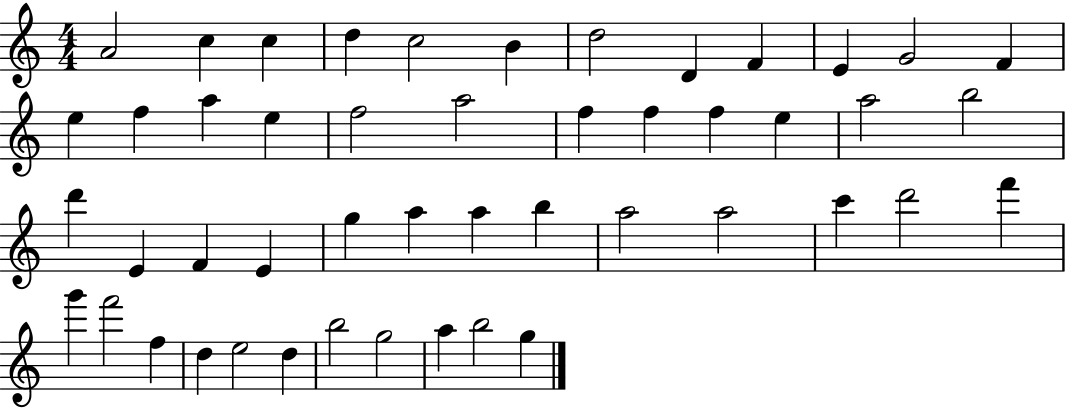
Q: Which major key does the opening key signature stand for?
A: C major